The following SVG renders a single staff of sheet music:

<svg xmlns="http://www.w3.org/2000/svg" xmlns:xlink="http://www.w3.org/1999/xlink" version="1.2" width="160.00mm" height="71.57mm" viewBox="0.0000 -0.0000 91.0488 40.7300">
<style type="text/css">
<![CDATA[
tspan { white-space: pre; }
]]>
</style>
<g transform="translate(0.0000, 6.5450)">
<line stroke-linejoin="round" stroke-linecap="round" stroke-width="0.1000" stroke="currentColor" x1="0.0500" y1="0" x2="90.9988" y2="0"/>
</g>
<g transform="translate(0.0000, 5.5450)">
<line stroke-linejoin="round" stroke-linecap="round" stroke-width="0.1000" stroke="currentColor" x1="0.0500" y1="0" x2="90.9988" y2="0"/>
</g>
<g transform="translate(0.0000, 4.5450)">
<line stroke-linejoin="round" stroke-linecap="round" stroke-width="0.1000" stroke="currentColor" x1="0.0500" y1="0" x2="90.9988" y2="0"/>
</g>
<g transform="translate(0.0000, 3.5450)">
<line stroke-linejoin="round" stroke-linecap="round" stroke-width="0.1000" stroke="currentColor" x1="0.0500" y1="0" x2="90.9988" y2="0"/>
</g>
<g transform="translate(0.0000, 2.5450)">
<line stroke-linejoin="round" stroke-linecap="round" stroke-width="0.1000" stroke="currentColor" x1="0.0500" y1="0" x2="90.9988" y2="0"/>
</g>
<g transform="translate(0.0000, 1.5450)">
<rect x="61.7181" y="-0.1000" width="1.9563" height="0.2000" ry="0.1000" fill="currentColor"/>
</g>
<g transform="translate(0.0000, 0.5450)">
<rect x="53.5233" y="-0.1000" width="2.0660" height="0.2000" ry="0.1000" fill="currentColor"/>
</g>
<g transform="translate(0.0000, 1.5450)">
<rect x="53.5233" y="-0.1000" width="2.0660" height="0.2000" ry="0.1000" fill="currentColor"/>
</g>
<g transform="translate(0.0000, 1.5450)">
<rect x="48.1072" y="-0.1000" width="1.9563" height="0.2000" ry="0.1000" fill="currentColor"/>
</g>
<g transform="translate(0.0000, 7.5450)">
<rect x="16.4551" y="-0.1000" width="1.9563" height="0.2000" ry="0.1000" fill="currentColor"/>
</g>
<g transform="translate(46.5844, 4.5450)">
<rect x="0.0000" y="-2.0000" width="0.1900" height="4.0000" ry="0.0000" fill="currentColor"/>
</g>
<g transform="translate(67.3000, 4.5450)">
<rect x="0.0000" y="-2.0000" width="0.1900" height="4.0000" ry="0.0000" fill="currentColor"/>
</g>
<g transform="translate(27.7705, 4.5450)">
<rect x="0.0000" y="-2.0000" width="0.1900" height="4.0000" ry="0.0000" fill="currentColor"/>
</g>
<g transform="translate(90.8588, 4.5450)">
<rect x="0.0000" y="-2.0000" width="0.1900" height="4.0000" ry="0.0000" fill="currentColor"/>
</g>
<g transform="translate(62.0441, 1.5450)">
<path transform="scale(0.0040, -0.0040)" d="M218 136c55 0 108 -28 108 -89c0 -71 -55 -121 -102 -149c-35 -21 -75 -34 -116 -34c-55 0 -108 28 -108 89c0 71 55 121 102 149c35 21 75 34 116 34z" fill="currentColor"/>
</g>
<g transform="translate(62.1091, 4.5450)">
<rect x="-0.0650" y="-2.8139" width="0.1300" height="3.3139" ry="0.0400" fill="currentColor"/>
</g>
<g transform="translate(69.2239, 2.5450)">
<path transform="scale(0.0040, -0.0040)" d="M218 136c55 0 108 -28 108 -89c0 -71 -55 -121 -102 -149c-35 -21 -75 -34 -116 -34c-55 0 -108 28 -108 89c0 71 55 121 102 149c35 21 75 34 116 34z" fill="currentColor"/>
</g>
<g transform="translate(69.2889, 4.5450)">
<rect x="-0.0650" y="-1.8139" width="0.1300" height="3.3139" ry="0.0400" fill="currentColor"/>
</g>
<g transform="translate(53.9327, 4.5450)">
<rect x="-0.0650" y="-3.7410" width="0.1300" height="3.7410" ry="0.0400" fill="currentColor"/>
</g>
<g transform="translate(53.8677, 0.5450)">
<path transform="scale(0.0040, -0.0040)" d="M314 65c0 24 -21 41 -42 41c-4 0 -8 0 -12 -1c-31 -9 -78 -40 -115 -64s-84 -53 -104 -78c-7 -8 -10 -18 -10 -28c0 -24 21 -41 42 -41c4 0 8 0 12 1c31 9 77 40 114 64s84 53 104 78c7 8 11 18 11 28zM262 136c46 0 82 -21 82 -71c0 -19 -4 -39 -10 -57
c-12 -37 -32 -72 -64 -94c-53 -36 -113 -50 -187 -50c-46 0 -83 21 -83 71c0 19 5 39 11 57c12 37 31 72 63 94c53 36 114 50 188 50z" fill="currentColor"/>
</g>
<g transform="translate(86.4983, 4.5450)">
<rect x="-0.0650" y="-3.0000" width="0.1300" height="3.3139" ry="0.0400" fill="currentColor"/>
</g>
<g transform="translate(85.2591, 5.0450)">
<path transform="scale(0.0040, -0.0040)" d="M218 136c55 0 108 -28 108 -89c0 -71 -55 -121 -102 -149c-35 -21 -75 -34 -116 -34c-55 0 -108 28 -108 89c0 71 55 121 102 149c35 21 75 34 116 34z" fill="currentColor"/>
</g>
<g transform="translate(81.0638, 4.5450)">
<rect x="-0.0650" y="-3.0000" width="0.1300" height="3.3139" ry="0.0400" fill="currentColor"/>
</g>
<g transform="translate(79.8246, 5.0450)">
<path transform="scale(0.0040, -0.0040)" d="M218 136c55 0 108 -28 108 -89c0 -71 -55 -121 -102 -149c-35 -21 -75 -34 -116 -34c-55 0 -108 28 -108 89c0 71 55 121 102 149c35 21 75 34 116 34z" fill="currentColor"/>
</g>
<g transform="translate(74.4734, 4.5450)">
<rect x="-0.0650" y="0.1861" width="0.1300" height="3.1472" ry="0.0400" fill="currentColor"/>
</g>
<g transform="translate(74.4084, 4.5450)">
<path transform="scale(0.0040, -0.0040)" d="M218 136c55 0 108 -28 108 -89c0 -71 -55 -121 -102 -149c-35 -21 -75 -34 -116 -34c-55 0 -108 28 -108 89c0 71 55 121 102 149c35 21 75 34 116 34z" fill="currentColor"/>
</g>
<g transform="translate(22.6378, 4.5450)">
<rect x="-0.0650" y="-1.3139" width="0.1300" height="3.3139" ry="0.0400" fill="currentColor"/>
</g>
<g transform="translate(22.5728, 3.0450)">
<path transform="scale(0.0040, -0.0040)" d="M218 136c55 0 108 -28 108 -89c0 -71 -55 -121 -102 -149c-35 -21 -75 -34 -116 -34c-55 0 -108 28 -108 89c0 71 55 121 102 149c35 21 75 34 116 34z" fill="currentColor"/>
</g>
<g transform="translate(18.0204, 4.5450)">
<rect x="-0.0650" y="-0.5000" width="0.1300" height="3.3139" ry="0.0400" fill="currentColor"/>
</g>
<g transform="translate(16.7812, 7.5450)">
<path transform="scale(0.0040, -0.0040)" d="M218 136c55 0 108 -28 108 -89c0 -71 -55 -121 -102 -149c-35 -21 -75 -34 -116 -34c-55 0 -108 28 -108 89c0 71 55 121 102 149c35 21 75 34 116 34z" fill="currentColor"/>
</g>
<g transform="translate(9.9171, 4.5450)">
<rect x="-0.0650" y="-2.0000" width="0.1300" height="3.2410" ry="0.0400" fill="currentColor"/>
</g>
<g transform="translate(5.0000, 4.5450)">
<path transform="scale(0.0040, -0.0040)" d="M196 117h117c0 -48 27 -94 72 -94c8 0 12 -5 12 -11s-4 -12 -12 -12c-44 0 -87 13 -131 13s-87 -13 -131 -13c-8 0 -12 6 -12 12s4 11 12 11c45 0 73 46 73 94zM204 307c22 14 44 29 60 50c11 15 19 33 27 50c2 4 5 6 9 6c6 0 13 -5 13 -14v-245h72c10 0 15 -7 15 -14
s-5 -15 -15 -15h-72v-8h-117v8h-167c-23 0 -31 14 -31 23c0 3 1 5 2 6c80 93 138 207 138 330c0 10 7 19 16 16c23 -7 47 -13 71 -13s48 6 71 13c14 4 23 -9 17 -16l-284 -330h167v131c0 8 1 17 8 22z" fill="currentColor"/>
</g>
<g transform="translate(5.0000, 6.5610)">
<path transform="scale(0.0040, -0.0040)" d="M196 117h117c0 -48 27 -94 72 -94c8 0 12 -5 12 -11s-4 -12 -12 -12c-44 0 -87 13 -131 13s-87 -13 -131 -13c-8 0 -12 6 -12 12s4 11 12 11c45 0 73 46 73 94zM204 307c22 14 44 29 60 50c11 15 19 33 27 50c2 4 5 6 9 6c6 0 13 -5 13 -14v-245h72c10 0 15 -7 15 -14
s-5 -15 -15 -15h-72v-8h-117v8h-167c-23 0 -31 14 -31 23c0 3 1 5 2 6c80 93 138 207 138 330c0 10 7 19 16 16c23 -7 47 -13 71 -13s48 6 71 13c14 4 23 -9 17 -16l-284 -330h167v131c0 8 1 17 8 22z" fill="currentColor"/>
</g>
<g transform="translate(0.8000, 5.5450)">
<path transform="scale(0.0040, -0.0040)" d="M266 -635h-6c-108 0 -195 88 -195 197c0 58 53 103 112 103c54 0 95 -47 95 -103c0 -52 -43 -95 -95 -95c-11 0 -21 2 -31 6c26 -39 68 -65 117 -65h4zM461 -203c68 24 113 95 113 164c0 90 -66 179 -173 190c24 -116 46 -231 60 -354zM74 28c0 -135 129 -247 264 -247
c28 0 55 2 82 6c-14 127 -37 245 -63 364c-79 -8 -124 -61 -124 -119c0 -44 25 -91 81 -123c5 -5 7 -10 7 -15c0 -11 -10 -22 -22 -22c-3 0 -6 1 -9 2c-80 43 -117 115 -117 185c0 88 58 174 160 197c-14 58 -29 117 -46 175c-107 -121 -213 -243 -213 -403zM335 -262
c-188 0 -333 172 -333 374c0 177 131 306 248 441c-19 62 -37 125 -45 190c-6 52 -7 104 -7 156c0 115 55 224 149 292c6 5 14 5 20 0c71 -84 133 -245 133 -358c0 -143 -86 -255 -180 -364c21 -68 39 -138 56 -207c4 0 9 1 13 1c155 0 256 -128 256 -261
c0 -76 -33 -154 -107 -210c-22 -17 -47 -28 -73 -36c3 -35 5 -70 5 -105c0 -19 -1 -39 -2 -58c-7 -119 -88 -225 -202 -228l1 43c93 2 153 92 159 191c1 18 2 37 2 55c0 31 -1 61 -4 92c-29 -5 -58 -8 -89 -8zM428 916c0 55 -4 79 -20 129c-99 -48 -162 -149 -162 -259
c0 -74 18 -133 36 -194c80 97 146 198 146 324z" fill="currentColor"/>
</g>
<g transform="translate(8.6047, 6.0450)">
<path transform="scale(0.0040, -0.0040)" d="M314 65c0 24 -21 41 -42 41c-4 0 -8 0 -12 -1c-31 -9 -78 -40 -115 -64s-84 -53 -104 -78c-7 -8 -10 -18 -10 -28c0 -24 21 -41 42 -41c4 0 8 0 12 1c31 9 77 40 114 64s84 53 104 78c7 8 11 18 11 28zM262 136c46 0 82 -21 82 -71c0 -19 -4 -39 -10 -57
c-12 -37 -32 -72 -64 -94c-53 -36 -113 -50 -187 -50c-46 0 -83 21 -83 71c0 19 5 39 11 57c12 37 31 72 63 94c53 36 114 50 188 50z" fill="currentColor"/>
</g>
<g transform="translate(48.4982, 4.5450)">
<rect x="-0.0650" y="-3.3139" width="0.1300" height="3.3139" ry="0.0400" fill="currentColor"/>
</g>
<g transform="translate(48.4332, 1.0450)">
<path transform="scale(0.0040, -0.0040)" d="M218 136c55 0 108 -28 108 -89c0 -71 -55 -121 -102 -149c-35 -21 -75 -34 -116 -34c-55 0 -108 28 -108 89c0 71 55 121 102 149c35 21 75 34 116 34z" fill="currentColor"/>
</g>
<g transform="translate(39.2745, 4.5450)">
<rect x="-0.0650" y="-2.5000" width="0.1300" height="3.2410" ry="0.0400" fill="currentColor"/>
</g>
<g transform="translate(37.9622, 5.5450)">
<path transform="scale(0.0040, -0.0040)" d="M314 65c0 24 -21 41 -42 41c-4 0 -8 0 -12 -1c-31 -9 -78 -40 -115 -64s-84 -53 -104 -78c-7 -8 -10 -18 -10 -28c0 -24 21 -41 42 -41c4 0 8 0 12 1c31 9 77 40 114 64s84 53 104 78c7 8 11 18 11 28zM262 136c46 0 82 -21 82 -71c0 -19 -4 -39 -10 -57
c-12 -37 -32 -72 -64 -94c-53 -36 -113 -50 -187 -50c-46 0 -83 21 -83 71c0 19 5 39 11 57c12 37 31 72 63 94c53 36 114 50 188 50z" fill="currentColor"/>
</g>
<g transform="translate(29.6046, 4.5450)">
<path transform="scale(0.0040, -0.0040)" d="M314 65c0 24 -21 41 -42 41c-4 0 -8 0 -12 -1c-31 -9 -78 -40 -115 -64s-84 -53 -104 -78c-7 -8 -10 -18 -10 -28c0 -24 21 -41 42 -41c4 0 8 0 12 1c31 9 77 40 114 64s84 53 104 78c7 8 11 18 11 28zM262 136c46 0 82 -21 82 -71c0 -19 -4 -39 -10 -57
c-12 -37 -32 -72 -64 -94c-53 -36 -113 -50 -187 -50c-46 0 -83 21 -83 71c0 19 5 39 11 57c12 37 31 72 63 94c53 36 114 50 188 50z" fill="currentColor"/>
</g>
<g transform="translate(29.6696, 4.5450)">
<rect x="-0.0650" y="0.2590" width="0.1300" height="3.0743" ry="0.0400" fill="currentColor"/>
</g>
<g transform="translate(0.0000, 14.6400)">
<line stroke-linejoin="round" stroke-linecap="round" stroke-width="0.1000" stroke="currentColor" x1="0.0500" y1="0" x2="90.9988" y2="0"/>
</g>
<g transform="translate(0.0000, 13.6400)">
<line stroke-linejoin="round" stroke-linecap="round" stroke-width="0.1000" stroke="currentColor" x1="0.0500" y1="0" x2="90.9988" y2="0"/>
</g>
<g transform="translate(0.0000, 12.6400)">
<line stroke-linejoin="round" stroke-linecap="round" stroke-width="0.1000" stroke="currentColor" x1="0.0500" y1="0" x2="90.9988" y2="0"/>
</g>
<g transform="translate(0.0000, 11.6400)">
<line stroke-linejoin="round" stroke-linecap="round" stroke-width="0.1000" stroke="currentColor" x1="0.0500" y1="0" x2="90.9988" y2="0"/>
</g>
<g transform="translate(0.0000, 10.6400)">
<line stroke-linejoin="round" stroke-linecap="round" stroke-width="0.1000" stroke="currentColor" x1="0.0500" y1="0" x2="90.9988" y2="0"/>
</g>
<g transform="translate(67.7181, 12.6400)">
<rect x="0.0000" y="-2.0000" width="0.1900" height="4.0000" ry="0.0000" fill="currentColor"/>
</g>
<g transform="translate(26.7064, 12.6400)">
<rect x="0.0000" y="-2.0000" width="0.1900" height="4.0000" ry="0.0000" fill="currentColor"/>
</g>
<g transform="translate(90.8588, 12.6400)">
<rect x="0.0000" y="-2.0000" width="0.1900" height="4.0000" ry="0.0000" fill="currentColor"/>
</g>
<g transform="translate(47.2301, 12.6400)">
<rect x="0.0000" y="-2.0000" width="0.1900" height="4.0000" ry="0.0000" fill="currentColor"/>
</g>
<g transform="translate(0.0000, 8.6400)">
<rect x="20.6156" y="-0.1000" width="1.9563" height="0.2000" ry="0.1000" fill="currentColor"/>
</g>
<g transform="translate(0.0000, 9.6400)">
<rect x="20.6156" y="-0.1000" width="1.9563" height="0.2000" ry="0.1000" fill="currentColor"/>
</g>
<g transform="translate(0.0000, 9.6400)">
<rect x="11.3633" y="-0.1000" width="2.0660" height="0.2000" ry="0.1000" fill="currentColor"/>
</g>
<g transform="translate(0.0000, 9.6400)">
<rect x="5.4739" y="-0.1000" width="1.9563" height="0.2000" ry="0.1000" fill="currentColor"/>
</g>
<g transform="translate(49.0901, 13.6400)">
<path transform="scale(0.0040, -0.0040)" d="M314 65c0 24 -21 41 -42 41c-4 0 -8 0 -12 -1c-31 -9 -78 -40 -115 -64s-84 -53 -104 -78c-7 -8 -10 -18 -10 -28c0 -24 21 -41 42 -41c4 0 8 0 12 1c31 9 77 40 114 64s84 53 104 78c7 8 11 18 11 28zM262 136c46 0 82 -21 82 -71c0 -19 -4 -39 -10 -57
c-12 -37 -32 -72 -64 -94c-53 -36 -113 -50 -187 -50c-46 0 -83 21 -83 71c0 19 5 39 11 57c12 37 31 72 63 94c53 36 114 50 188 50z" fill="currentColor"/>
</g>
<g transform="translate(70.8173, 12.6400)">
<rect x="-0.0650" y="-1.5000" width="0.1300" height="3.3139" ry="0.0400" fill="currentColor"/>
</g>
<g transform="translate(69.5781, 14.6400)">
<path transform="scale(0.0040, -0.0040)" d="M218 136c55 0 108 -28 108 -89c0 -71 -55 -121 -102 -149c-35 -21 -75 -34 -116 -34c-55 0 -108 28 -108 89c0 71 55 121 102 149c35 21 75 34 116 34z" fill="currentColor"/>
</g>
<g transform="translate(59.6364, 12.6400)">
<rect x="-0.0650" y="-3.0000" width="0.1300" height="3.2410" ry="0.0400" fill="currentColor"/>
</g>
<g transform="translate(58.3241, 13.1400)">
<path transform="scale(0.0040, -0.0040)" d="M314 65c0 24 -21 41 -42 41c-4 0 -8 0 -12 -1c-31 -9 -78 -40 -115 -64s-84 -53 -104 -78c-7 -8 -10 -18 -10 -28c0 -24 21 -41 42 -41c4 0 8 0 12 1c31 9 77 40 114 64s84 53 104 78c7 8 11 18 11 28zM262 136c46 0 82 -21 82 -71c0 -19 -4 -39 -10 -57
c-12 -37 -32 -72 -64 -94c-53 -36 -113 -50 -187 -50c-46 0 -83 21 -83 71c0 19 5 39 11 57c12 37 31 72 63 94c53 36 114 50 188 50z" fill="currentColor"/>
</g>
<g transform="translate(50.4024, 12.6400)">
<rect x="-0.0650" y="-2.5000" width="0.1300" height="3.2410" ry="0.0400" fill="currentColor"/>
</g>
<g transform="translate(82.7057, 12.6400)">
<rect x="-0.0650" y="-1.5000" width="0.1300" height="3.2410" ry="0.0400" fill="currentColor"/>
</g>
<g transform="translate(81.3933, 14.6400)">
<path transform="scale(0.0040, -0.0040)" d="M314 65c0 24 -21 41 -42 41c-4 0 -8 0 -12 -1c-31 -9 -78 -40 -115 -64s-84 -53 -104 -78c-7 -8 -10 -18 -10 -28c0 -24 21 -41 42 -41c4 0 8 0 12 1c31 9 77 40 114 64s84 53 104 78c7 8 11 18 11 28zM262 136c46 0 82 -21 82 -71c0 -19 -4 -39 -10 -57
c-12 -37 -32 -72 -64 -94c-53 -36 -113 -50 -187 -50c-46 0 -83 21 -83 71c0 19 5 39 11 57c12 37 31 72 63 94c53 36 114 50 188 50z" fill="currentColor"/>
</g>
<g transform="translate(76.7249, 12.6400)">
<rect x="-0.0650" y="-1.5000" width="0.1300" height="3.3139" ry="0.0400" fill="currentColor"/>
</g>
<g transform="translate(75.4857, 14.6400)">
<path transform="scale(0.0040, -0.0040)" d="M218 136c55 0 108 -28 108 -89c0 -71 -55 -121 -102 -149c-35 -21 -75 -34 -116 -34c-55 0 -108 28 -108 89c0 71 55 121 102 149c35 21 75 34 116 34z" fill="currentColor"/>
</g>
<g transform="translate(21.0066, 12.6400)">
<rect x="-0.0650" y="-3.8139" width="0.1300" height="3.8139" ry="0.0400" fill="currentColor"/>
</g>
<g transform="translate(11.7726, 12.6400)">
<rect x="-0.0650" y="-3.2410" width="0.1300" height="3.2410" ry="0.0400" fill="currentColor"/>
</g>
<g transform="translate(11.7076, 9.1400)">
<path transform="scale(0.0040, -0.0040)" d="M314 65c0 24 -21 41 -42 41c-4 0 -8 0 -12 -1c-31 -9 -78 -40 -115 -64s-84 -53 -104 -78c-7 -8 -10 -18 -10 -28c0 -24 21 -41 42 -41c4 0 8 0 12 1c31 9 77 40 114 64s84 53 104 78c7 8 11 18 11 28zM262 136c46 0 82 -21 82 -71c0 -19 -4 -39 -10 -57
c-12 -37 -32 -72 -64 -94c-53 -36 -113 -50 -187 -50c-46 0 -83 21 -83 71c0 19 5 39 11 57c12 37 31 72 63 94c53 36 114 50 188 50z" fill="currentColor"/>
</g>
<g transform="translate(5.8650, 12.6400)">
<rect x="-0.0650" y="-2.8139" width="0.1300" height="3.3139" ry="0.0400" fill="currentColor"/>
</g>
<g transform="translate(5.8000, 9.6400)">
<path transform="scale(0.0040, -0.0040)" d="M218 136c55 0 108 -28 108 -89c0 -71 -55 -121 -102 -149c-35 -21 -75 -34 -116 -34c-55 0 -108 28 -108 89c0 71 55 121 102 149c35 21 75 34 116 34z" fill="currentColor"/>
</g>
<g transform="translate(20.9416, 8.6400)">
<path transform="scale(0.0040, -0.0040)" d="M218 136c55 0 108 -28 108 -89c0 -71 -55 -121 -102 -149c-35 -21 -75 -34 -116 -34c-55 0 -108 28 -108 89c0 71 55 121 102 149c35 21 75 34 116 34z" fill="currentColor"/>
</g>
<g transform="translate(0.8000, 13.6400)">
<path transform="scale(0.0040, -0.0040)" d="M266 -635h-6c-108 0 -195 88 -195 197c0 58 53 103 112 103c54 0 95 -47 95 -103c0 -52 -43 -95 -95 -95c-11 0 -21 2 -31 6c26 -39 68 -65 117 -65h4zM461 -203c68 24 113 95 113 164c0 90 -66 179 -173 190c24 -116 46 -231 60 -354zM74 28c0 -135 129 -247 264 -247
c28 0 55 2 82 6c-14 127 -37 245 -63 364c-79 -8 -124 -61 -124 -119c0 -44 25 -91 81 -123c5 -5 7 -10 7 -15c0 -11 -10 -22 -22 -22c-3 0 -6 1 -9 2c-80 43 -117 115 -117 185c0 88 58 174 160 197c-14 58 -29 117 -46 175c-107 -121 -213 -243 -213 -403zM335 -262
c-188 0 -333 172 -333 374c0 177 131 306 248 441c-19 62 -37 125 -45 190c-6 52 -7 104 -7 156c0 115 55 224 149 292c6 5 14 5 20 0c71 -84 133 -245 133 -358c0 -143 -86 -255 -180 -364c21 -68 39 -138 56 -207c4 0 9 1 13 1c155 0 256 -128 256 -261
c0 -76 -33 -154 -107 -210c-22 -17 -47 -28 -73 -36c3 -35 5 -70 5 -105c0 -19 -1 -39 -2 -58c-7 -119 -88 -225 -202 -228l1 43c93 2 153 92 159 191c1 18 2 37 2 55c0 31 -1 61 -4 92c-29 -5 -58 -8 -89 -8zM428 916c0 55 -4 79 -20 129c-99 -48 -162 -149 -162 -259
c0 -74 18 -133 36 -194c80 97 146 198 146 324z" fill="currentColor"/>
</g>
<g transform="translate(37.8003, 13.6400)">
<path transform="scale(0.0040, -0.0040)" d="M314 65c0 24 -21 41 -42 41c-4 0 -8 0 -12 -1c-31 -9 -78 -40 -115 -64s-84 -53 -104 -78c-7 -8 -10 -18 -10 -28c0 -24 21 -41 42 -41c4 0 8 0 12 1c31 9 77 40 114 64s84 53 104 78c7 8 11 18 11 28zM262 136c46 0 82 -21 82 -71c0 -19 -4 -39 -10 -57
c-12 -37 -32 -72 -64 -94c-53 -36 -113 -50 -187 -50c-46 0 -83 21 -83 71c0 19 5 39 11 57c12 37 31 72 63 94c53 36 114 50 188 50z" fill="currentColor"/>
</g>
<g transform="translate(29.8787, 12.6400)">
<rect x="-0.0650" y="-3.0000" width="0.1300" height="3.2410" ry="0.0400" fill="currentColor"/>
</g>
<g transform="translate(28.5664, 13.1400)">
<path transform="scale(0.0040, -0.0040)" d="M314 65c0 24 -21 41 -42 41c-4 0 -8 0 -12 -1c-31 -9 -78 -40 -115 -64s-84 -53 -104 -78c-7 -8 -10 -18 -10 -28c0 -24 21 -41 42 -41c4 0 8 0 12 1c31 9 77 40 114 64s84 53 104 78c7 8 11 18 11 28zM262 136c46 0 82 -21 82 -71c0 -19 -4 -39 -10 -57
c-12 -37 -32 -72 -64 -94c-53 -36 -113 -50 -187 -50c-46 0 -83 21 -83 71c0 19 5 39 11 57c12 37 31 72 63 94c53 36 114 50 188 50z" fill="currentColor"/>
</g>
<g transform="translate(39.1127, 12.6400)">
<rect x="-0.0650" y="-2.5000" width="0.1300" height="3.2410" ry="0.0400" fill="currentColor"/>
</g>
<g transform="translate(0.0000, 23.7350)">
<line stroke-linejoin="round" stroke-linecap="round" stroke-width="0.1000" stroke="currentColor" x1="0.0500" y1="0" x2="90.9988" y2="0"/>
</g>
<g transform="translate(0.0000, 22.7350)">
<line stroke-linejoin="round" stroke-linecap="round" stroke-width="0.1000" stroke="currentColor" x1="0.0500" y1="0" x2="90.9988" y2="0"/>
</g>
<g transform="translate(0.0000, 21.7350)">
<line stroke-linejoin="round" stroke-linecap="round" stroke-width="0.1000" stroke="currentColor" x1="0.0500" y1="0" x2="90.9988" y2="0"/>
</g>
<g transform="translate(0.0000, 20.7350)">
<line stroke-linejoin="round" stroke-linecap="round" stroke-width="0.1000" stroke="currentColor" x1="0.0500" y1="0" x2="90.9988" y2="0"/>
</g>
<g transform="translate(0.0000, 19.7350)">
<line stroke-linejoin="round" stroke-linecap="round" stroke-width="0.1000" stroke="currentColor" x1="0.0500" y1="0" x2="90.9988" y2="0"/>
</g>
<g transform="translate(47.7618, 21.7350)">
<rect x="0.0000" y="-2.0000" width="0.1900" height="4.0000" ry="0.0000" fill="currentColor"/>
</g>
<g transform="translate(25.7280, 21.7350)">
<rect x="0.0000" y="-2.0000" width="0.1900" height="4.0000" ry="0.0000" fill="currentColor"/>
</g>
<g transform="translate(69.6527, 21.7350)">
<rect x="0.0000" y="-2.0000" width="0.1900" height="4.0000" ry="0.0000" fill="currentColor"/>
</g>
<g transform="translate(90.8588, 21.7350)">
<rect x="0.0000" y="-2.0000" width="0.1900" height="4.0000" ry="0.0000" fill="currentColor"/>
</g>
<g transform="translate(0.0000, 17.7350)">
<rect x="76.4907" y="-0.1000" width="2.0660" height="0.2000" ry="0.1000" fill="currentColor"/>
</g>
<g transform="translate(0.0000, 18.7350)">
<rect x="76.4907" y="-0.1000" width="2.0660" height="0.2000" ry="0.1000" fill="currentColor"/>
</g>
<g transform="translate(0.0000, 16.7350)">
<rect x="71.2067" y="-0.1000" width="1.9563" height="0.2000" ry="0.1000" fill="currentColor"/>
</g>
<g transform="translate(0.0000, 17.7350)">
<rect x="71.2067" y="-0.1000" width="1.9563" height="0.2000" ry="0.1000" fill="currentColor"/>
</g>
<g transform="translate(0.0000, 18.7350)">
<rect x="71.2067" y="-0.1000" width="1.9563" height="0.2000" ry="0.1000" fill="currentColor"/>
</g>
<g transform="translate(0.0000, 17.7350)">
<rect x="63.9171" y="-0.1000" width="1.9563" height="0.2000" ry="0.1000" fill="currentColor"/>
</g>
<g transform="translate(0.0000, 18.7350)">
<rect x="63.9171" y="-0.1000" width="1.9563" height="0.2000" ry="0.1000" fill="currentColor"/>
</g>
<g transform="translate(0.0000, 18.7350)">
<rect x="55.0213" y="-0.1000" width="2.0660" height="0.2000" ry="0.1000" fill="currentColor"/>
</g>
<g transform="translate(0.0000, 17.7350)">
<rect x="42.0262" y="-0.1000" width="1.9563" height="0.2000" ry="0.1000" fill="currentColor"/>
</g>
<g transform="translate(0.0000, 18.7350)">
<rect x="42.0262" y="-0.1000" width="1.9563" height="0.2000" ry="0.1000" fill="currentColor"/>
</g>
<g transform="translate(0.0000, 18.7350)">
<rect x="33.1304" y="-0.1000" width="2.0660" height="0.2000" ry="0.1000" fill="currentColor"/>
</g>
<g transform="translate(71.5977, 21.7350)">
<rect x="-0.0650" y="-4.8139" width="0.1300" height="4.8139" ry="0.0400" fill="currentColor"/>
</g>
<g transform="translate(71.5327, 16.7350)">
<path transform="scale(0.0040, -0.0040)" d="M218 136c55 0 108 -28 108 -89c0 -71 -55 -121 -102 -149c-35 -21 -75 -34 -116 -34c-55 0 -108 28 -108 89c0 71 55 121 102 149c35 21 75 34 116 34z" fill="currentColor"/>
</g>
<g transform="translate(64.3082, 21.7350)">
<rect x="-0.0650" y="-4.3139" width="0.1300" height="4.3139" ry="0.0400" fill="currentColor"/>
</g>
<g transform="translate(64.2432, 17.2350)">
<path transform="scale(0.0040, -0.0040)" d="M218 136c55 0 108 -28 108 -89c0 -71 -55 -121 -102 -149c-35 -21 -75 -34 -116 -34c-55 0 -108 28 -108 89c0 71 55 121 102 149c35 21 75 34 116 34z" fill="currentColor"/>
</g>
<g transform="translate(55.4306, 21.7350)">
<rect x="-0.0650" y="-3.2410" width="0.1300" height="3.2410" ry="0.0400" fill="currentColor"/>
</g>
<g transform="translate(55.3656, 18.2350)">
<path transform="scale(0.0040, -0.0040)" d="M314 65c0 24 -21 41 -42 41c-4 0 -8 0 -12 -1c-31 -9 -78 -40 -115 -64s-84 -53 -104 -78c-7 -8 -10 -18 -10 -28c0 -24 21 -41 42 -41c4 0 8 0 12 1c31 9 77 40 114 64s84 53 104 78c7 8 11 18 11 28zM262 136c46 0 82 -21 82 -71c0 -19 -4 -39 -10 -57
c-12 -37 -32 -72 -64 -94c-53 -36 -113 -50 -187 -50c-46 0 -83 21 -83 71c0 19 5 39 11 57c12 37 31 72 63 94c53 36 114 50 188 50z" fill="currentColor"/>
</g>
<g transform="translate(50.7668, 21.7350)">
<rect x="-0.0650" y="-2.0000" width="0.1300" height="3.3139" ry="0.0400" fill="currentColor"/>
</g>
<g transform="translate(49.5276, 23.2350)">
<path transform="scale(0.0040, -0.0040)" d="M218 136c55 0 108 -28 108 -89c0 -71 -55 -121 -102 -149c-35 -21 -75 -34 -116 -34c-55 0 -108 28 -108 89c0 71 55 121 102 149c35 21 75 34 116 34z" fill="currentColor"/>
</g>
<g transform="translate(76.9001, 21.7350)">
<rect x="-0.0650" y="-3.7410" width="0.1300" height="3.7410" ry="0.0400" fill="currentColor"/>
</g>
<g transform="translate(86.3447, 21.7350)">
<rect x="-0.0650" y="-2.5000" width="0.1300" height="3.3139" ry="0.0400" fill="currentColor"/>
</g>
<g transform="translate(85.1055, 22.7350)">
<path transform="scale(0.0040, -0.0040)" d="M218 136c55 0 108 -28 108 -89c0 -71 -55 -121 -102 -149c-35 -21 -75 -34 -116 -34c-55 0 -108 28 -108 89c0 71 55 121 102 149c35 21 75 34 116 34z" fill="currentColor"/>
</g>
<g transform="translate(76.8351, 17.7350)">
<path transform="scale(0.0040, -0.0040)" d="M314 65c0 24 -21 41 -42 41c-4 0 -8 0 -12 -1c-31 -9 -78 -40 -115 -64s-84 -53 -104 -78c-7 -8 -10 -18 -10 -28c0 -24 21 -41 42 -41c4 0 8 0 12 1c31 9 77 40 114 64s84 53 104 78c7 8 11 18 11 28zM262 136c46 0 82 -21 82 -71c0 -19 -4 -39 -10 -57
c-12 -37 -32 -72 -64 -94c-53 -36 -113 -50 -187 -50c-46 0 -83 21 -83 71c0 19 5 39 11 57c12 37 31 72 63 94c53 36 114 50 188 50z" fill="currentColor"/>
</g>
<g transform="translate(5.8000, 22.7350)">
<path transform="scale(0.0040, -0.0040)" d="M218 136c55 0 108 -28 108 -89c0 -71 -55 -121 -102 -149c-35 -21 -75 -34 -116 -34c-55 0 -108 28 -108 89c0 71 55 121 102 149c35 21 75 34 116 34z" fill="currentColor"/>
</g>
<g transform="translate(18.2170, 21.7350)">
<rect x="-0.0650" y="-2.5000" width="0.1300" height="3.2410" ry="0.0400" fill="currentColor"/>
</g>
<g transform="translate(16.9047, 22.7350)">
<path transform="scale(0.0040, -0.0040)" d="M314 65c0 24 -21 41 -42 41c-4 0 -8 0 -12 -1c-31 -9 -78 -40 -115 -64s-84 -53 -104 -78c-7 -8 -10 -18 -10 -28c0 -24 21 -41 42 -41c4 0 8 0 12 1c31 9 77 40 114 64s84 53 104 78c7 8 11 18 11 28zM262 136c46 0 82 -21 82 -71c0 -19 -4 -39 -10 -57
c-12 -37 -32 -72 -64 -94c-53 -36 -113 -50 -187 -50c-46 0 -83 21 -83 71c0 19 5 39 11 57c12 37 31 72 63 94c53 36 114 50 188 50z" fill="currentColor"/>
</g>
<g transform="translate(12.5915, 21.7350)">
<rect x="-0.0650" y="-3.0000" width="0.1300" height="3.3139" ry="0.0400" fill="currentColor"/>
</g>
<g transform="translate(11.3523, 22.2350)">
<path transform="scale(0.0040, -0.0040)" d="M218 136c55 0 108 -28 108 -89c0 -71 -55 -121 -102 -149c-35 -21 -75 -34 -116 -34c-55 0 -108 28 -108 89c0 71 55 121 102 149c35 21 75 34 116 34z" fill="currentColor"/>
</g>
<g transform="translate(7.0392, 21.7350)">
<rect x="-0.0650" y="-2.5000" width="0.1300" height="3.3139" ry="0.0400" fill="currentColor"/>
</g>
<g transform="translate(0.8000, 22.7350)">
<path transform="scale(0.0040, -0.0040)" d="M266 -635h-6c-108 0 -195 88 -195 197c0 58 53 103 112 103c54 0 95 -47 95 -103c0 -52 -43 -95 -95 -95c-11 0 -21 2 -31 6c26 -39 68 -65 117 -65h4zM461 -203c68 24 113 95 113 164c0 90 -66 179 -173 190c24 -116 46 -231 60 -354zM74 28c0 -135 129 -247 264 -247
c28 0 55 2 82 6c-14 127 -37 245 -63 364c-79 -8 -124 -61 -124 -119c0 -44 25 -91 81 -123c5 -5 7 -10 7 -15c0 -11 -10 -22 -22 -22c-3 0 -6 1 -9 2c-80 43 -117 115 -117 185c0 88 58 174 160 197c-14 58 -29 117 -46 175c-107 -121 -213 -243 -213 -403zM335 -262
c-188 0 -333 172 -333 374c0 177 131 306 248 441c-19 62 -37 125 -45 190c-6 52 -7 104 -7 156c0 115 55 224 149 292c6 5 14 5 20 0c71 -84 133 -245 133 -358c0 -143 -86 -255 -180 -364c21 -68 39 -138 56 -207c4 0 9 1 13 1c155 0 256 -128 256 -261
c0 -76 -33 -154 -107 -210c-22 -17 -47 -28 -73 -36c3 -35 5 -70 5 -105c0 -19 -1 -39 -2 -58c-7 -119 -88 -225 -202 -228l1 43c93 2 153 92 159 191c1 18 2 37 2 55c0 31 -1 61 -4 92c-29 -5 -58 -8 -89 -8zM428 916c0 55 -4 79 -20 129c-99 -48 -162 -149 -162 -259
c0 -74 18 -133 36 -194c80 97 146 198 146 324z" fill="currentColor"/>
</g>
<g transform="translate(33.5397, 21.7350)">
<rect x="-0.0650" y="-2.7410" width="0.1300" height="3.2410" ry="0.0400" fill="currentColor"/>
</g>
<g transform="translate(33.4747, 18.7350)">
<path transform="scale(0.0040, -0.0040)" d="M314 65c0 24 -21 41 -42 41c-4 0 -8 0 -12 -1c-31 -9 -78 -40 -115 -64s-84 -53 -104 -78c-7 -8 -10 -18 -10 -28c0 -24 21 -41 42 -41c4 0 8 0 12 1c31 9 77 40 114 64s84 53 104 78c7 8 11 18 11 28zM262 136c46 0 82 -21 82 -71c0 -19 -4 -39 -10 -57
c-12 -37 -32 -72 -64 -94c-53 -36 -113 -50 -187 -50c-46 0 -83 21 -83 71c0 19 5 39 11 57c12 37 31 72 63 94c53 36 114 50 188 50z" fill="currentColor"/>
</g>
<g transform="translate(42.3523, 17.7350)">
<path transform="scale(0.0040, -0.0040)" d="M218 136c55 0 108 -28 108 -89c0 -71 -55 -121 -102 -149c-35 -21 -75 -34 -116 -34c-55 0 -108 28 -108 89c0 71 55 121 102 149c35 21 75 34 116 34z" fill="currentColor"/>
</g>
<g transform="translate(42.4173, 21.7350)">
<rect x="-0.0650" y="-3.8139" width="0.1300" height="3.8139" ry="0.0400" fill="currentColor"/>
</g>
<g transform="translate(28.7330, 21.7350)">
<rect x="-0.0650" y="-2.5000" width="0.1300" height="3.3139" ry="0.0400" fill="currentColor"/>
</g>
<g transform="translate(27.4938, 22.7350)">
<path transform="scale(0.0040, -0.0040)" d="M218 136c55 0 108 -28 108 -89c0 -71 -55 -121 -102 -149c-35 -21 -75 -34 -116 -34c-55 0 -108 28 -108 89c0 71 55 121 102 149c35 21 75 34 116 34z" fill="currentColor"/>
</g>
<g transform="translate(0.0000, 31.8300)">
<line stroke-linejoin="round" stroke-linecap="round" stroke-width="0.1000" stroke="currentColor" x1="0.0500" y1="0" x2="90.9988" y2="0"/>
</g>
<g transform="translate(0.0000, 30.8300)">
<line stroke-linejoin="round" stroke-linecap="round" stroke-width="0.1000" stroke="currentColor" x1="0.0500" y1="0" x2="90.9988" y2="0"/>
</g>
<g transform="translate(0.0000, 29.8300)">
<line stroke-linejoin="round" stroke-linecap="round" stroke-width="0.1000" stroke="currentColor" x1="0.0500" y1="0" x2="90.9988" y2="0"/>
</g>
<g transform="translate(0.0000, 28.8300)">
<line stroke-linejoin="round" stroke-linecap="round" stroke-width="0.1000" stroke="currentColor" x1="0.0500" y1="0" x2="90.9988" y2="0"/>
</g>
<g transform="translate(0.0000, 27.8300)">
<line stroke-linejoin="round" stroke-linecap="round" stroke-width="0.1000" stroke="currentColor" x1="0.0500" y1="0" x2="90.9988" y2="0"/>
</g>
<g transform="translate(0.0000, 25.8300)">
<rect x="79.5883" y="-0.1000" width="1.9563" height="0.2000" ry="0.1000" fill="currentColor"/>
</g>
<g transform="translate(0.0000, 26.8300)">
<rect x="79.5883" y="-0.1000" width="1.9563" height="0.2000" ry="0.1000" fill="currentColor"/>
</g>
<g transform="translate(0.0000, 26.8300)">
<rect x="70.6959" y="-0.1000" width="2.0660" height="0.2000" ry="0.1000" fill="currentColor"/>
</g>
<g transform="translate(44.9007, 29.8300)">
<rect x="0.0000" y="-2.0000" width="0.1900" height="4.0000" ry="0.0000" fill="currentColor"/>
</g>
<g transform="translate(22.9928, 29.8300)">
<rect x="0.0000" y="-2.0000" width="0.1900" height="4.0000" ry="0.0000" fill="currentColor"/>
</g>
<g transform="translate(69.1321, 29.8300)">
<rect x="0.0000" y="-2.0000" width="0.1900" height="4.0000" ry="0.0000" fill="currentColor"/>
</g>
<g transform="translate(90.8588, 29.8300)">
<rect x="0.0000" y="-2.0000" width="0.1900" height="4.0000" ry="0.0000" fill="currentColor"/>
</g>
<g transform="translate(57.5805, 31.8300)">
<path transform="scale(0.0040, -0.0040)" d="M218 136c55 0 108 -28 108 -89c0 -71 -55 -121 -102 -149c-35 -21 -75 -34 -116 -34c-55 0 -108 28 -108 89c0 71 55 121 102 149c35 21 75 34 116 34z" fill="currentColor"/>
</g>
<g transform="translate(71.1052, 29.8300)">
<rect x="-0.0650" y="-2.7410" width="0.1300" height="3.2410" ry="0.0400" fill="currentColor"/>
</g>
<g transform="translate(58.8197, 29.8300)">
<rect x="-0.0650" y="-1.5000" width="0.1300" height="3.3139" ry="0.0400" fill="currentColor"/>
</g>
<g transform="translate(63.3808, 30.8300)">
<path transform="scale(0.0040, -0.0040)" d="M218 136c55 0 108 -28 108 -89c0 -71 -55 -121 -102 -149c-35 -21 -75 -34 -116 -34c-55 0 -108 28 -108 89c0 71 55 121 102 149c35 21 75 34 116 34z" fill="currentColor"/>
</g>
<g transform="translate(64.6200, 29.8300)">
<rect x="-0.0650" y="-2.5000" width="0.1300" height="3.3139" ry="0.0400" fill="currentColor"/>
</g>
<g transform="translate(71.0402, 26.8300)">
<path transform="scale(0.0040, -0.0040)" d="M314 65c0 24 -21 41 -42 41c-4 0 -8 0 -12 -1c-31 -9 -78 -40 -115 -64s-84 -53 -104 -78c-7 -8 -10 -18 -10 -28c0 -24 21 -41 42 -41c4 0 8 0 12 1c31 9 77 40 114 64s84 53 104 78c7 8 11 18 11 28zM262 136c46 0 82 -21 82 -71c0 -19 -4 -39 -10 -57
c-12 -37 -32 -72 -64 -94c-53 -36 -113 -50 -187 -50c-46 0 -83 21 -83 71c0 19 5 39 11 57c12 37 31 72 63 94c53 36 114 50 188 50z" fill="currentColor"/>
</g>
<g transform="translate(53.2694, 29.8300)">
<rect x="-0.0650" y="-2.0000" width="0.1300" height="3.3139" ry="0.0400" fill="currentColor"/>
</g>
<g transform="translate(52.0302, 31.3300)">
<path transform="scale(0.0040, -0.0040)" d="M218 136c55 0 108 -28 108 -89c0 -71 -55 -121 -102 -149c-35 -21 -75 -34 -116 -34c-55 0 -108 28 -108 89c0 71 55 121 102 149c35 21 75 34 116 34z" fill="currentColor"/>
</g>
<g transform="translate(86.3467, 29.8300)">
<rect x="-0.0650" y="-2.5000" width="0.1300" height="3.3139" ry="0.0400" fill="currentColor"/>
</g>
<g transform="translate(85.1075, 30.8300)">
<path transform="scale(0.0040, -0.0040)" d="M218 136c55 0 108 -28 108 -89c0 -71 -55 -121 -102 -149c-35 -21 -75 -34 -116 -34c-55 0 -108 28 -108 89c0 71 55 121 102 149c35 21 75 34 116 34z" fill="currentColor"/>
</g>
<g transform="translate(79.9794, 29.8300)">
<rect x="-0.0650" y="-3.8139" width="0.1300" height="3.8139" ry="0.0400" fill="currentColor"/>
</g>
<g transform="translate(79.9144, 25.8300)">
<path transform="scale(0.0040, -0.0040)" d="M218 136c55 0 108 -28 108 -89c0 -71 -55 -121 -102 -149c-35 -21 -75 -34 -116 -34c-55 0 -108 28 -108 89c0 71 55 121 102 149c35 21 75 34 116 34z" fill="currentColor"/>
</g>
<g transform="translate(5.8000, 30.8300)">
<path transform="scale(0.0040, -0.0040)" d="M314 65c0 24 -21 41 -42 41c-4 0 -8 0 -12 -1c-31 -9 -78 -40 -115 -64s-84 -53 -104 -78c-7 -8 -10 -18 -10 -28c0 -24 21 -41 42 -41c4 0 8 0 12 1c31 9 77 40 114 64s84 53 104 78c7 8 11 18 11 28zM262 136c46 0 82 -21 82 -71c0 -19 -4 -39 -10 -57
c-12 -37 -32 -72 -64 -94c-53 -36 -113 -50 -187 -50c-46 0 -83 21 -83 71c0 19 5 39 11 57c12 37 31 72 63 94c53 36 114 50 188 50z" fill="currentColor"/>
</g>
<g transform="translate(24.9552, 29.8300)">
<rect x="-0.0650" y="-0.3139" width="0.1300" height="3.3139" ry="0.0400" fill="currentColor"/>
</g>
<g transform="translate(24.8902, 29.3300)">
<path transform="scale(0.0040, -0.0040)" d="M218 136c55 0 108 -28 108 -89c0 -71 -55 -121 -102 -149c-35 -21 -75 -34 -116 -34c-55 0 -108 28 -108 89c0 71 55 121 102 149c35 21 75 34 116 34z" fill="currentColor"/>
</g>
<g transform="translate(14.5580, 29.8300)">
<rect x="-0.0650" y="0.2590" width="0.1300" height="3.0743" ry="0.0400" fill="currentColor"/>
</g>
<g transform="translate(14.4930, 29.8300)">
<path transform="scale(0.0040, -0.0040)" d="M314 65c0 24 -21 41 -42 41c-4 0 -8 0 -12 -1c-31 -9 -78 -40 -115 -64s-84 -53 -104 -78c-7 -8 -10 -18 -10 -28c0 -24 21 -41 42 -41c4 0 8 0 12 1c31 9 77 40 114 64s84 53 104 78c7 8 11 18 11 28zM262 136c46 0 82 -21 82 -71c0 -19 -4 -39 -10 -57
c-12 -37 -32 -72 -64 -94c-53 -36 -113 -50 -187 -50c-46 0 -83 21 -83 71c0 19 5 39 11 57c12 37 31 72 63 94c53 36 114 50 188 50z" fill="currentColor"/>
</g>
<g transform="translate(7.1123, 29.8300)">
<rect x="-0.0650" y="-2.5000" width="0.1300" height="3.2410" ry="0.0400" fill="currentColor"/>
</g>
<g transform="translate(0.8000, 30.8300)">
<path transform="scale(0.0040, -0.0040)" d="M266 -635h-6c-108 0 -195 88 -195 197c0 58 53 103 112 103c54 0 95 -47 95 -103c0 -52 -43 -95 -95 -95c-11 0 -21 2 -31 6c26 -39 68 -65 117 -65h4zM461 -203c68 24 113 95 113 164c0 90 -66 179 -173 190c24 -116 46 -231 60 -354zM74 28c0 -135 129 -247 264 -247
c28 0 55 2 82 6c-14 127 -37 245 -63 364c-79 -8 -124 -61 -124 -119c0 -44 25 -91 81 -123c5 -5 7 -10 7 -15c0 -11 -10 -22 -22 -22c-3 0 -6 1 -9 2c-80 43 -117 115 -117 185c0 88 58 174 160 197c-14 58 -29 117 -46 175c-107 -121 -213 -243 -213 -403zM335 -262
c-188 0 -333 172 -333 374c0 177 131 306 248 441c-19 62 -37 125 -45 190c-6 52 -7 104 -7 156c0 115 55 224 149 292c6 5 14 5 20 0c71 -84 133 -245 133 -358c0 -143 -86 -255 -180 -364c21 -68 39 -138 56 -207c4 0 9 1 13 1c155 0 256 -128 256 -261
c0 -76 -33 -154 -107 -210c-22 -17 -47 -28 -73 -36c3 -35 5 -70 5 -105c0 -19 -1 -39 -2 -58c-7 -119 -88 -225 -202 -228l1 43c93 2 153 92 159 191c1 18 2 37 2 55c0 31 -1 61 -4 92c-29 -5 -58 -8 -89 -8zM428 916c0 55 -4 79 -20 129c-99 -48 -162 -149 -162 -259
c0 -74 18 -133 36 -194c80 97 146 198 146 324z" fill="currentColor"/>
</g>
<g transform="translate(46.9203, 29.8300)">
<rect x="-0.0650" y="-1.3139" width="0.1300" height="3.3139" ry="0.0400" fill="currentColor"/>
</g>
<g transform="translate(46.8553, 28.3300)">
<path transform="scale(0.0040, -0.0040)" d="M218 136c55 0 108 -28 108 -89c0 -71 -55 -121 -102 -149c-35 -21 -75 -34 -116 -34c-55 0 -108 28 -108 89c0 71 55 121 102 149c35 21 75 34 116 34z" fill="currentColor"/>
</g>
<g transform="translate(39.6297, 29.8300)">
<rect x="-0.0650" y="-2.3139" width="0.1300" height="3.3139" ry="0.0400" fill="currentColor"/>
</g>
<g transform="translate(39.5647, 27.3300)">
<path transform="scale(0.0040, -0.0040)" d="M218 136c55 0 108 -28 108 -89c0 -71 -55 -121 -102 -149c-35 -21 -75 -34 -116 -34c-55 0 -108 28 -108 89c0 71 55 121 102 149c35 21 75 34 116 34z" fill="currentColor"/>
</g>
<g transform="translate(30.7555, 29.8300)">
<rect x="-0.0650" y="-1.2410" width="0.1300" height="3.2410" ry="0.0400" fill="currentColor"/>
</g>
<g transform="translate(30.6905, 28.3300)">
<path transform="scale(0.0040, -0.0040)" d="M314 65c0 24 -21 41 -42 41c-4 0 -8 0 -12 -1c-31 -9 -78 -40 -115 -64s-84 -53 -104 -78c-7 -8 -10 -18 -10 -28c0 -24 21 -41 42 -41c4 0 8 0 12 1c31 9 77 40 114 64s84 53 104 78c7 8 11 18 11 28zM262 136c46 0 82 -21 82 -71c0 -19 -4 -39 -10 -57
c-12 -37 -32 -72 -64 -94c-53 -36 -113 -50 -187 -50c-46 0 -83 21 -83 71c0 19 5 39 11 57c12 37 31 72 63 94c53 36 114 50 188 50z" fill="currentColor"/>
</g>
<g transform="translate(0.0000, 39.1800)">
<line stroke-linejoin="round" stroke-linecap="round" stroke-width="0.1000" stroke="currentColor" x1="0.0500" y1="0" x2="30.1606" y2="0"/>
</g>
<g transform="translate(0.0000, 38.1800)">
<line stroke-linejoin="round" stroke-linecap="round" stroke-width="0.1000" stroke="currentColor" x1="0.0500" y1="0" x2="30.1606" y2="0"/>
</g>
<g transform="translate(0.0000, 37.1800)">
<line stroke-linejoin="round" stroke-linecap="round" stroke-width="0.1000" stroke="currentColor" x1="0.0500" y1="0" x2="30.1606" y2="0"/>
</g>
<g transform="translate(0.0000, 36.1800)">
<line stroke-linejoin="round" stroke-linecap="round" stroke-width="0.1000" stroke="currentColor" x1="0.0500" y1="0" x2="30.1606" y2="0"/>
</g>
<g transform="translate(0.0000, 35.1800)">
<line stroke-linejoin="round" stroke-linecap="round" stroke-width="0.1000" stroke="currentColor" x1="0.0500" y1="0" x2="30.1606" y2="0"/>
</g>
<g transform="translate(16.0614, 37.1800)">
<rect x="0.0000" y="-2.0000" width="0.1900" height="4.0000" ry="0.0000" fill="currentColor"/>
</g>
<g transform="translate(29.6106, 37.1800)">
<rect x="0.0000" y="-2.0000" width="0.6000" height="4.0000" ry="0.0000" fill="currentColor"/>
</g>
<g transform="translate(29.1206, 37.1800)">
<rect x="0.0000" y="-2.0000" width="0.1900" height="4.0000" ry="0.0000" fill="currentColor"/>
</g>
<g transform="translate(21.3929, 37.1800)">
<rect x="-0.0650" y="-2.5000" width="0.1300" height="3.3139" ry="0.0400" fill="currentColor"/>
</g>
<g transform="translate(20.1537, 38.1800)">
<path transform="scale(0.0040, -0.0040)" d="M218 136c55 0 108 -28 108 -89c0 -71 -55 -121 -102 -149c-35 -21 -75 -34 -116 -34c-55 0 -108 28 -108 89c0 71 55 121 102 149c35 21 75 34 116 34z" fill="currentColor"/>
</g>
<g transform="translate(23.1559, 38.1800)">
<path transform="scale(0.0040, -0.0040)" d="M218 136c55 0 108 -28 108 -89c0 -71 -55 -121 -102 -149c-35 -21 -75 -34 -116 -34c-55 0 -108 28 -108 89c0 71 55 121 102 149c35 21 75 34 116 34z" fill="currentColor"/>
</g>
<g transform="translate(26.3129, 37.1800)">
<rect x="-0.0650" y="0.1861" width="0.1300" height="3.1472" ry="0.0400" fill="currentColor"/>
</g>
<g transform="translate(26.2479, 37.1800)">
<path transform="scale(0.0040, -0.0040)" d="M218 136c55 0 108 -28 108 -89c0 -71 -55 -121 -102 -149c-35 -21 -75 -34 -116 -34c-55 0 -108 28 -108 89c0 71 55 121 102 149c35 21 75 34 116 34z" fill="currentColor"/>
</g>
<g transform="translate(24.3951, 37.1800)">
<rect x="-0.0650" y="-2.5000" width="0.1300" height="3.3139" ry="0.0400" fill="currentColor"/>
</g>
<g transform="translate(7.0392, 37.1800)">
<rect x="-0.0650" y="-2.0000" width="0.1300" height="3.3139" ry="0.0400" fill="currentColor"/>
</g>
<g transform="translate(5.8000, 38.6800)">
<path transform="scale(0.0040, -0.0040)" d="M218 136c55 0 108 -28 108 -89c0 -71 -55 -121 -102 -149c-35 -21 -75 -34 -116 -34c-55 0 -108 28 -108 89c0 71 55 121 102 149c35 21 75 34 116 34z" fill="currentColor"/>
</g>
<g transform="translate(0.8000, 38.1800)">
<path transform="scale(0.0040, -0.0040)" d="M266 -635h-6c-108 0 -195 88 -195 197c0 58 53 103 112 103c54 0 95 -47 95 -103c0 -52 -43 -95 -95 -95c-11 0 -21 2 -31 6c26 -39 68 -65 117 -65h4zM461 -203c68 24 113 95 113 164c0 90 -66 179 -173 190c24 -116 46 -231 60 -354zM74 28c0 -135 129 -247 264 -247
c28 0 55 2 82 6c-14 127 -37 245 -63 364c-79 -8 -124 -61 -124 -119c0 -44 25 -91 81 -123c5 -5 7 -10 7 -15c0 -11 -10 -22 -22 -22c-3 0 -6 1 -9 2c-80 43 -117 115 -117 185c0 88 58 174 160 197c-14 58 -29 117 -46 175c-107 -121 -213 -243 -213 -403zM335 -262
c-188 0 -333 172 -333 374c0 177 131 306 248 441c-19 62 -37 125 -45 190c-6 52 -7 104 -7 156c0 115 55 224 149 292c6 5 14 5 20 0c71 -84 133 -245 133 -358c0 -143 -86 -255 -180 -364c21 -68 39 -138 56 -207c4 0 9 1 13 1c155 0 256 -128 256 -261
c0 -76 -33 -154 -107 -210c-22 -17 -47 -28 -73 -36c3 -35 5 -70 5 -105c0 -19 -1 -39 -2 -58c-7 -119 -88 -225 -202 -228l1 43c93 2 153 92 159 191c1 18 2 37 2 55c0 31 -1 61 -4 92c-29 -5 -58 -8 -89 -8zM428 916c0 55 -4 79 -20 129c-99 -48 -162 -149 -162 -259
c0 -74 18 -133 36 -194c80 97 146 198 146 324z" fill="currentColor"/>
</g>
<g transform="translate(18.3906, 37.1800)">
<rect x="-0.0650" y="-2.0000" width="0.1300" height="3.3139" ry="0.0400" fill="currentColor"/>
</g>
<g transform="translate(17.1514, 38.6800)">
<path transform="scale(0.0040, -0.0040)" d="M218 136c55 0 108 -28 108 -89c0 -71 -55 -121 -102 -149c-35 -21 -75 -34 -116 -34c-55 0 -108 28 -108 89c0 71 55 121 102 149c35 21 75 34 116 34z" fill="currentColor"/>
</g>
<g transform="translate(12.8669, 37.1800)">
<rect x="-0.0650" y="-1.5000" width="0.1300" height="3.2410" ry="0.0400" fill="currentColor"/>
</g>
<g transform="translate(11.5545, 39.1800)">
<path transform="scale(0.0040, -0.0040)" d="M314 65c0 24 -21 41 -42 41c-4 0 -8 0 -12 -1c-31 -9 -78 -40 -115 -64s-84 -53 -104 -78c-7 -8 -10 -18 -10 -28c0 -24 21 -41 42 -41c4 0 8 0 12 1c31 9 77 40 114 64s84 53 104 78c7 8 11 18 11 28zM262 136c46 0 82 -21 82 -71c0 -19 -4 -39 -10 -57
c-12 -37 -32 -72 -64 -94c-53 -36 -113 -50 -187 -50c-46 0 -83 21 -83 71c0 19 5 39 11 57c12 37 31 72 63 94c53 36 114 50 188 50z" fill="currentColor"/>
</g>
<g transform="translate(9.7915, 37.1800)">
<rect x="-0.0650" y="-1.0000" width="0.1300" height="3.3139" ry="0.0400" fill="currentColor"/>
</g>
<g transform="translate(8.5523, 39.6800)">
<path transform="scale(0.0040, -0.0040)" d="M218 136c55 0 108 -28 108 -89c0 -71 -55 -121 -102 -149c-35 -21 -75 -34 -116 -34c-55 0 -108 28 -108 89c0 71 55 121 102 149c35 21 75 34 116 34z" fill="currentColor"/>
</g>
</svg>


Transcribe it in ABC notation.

X:1
T:
M:4/4
L:1/8
K:C
F4 C2 e2 | B4 G4 | b2 c'4 a2 | f2 B2 A2 A2 |
a2 b4 c'2 | A4 G4 | G4 A4 | E2 E2 E4 |
G2 A2 G4 | G2 a4 c'2 | F2 b4 d'2 | e'2 c'4 G2 |
G4 B4 | c2 e4 g2 | e2 F2 E2 G2 | a4 c'2 G2 |
F2 D2 E4 | F2 G2 G2 B2 |]